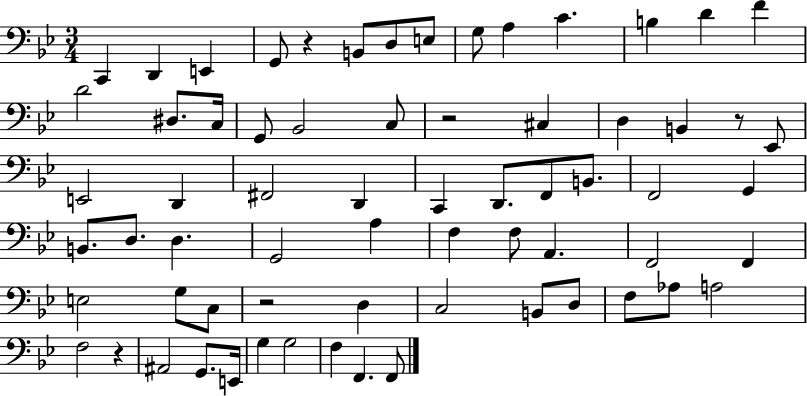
C2/q D2/q E2/q G2/e R/q B2/e D3/e E3/e G3/e A3/q C4/q. B3/q D4/q F4/q D4/h D#3/e. C3/s G2/e Bb2/h C3/e R/h C#3/q D3/q B2/q R/e Eb2/e E2/h D2/q F#2/h D2/q C2/q D2/e. F2/e B2/e. F2/h G2/q B2/e. D3/e. D3/q. G2/h A3/q F3/q F3/e A2/q. F2/h F2/q E3/h G3/e C3/e R/h D3/q C3/h B2/e D3/e F3/e Ab3/e A3/h F3/h R/q A#2/h G2/e. E2/s G3/q G3/h F3/q F2/q. F2/e